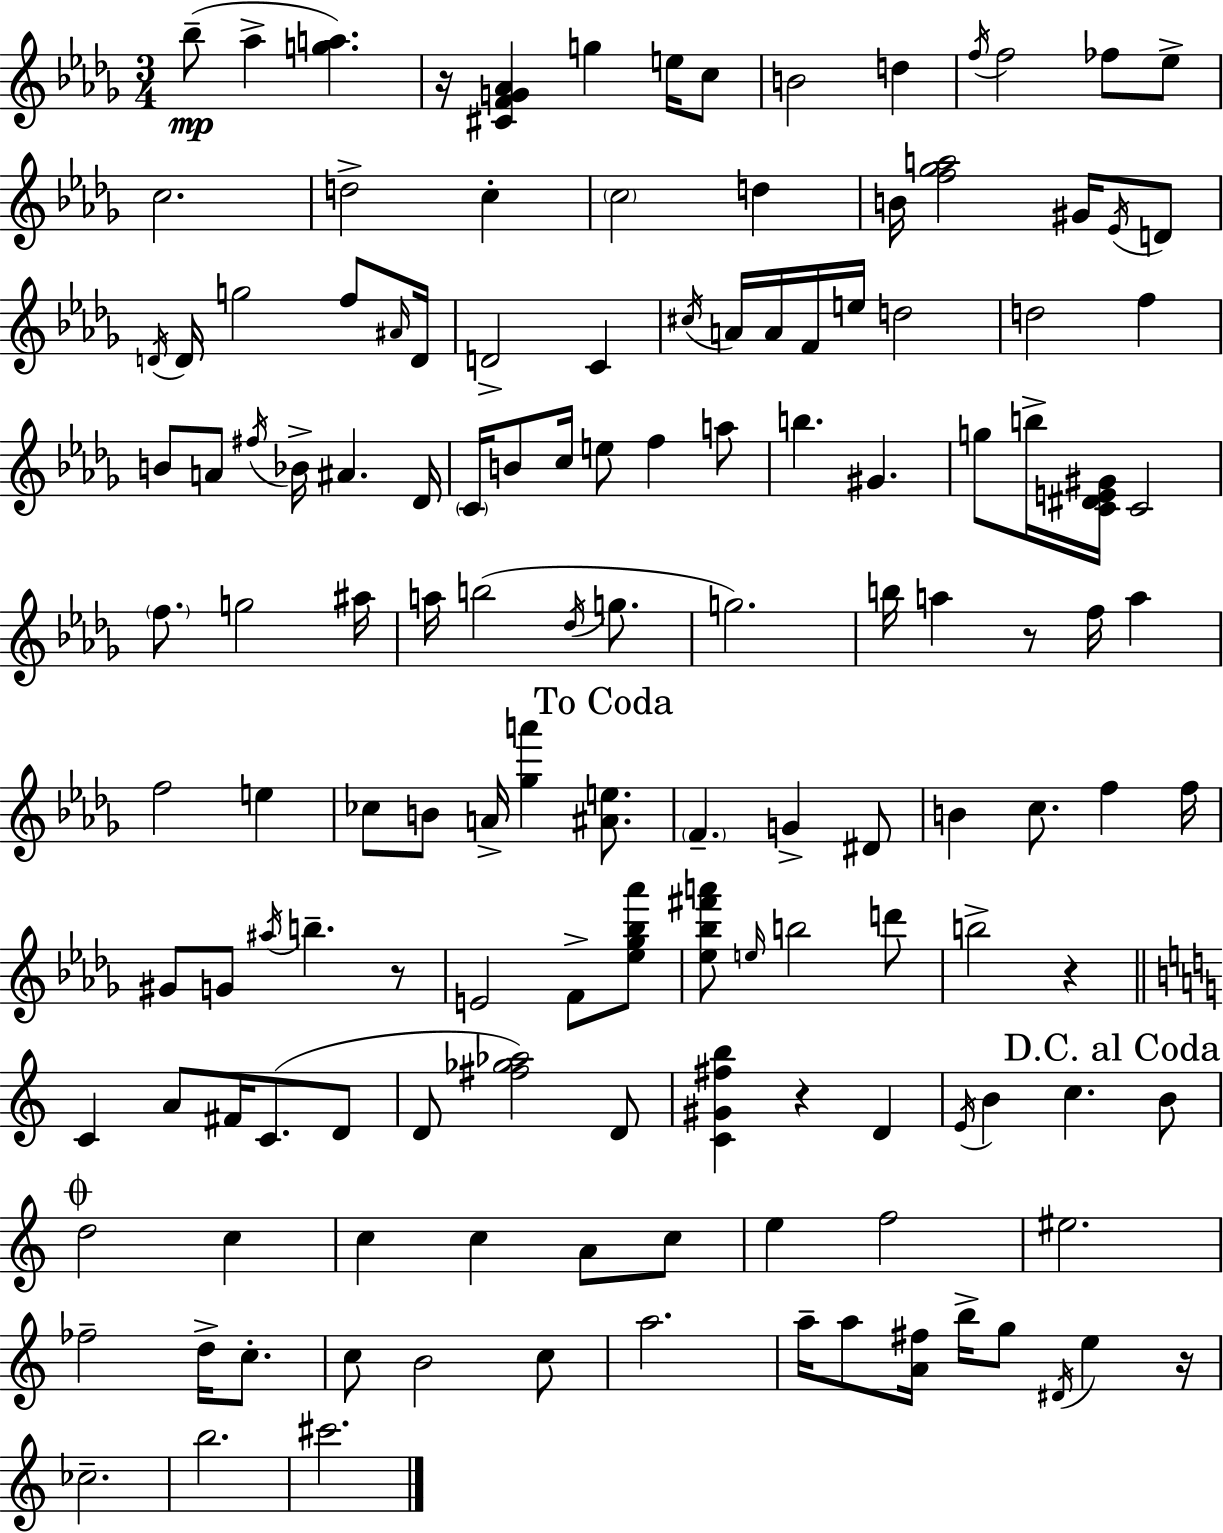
{
  \clef treble
  \numericTimeSignature
  \time 3/4
  \key bes \minor
  bes''8--(\mp aes''4-> <g'' a''>4.) | r16 <cis' f' g' aes'>4 g''4 e''16 c''8 | b'2 d''4 | \acciaccatura { f''16 } f''2 fes''8 ees''8-> | \break c''2. | d''2-> c''4-. | \parenthesize c''2 d''4 | b'16 <f'' ges'' a''>2 gis'16 \acciaccatura { ees'16 } d'8 | \break \acciaccatura { d'16 } d'16 g''2 f''8 \grace { ais'16 } d'16 | d'2-> c'4 | \acciaccatura { cis''16 } a'16 a'16 f'16 e''16 d''2 | d''2 f''4 | \break b'8 a'8 \acciaccatura { fis''16 } bes'16-> ais'4. des'16 | \parenthesize c'16 b'8 c''16 e''8 f''4 a''8 | b''4. gis'4. | g''8 b''16-> <c' dis' e' gis'>16 c'2 | \break \parenthesize f''8. g''2 ais''16 | a''16 b''2( \acciaccatura { des''16 } g''8. | g''2.) | b''16 a''4 r8 f''16 a''4 | \break f''2 e''4 | ces''8 b'8 a'16-> <ges'' a'''>4 <ais' e''>8. | \once \override Score.RehearsalMark.break-visibility = #begin-of-line-invisible \once \override Score.RehearsalMark.self-alignment-X = #RIGHT \mark "To Coda" \parenthesize f'4.-- g'4-> dis'8 | b'4 c''8. f''4 f''16 | \break gis'8 g'8 \acciaccatura { ais''16 } b''4.-- r8 | e'2 f'8-> <ees'' ges'' bes'' aes'''>8 | <ees'' bes'' fis''' a'''>8 \grace { e''16 } b''2 d'''8 | b''2-> r4 | \break \bar "||" \break \key a \minor c'4 a'8 fis'16 c'8.( d'8 | d'8 <fis'' ges'' aes''>2) d'8 | <c' gis' fis'' b''>4 r4 d'4 | \acciaccatura { e'16 } b'4 c''4. b'8 | \break \once \override Score.RehearsalMark.break-visibility = #begin-of-line-invisible \once \override Score.RehearsalMark.self-alignment-X = #RIGHT \mark "D.C. al Coda" <>^\markup { \musicglyph "scripts.coda" } d''2 c''4 | c''4 c''4 a'8 c''8 | e''4 f''2 | eis''2. | \break fes''2-- d''16-> c''8.-. | c''8 b'2 c''8 | a''2. | a''16-- a''8 <a' fis''>16 b''16-> g''8 \acciaccatura { dis'16 } e''4 r16 | \break ces''2.-- | b''2. | cis'''2. | \bar "|."
}